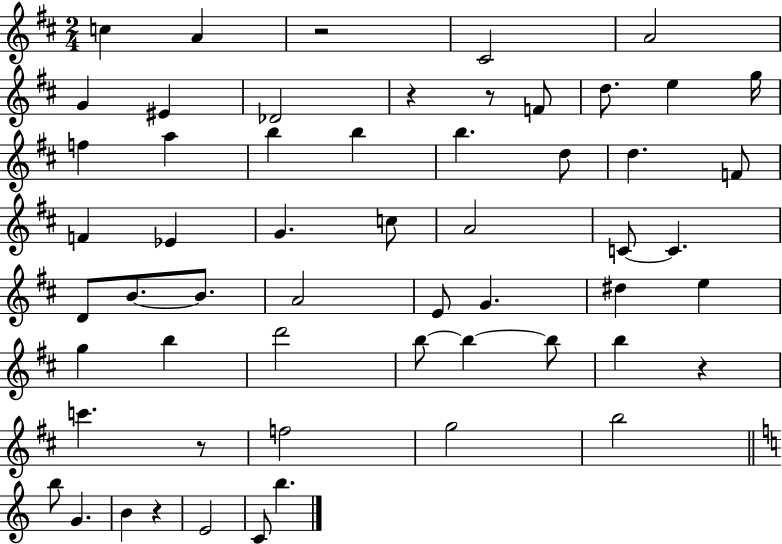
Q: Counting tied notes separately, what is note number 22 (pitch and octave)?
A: G4